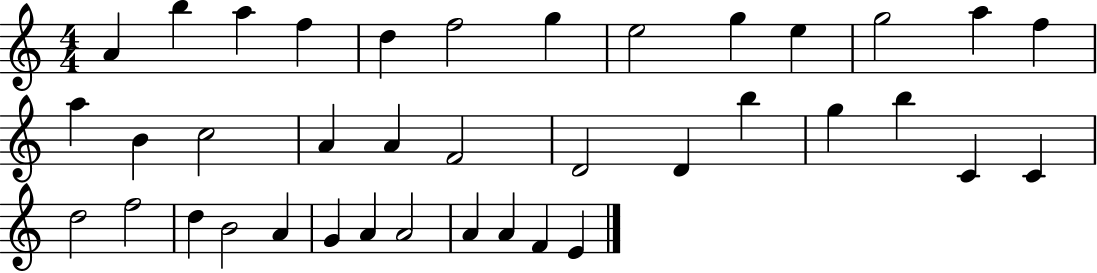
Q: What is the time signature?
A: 4/4